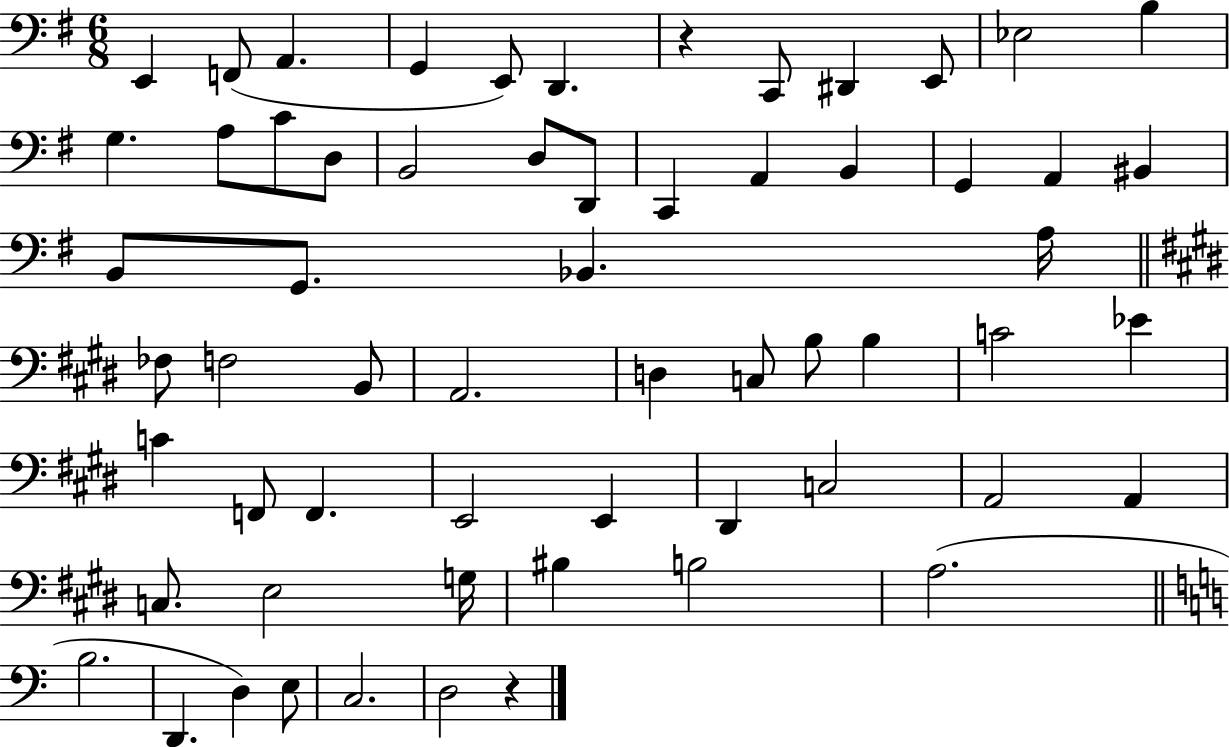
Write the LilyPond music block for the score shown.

{
  \clef bass
  \numericTimeSignature
  \time 6/8
  \key g \major
  e,4 f,8( a,4. | g,4 e,8) d,4. | r4 c,8 dis,4 e,8 | ees2 b4 | \break g4. a8 c'8 d8 | b,2 d8 d,8 | c,4 a,4 b,4 | g,4 a,4 bis,4 | \break b,8 g,8. bes,4. a16 | \bar "||" \break \key e \major fes8 f2 b,8 | a,2. | d4 c8 b8 b4 | c'2 ees'4 | \break c'4 f,8 f,4. | e,2 e,4 | dis,4 c2 | a,2 a,4 | \break c8. e2 g16 | bis4 b2 | a2.( | \bar "||" \break \key c \major b2. | d,4. d4) e8 | c2. | d2 r4 | \break \bar "|."
}